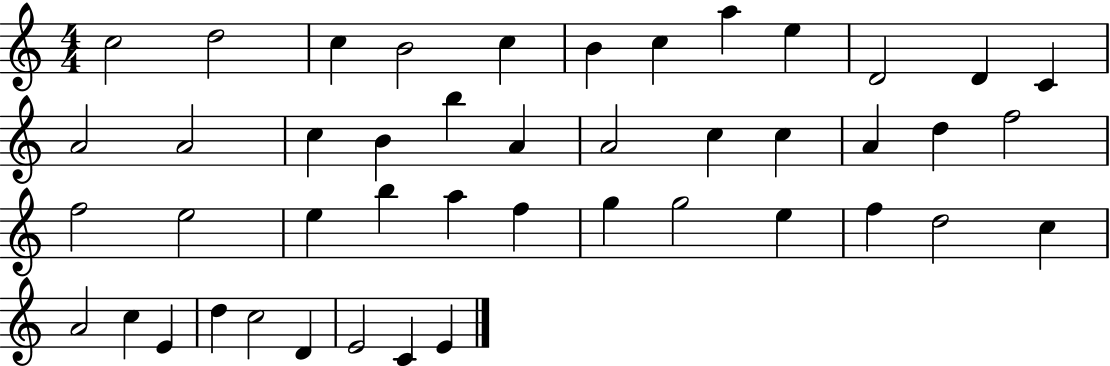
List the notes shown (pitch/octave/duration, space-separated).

C5/h D5/h C5/q B4/h C5/q B4/q C5/q A5/q E5/q D4/h D4/q C4/q A4/h A4/h C5/q B4/q B5/q A4/q A4/h C5/q C5/q A4/q D5/q F5/h F5/h E5/h E5/q B5/q A5/q F5/q G5/q G5/h E5/q F5/q D5/h C5/q A4/h C5/q E4/q D5/q C5/h D4/q E4/h C4/q E4/q